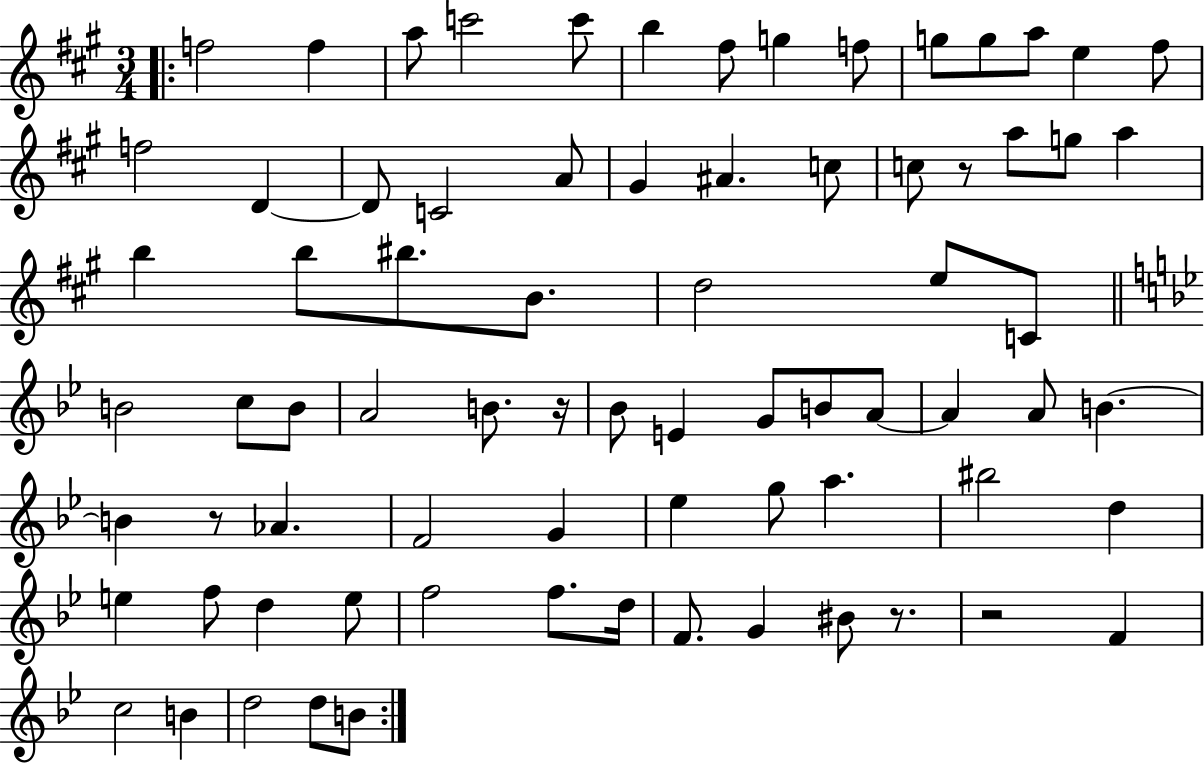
X:1
T:
M:3/4
L:1/8
K:A
|: =f4 =f2 | a =c'4 =c' | b2 f =g2 =f | =g =g a e2 f |
=f4 D2- | D =C4 A | G2 ^A3 =c | =c z a =g a2 |
b2 b ^b3/2 =B3/2 | d4 e =C ||
K:Bb
=B4 c =B | A4 =B3/2 z/2 | B =E2 G =B A- | A2 A =B3- |
=B2 z _A3 | F4 G2 | e2 g a3 | ^b4 d2 |
=e2 f d2 =e | f4 f3/2 d/2 | F3/2 G2 ^B z3/2 | z4 F2 |
c4 =B2 | d4 d =B :|